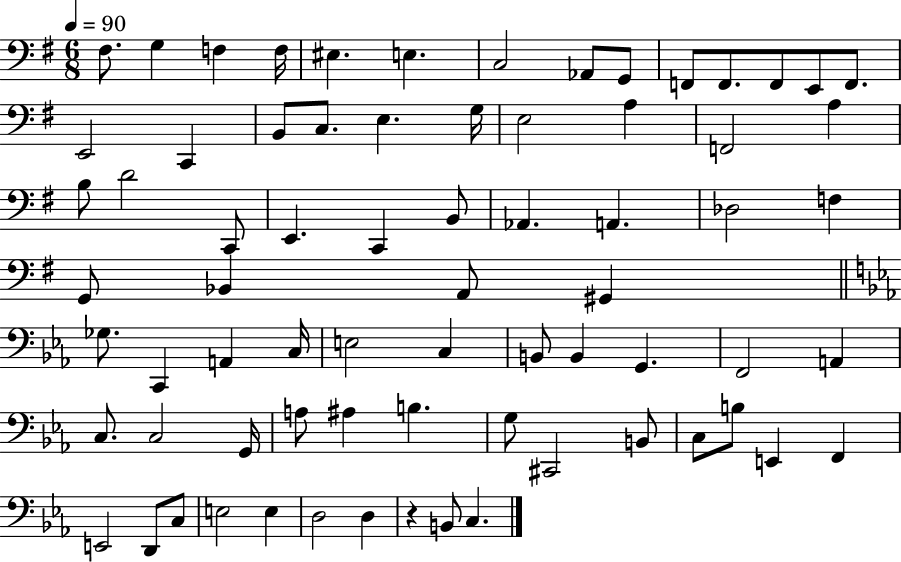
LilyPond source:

{
  \clef bass
  \numericTimeSignature
  \time 6/8
  \key g \major
  \tempo 4 = 90
  fis8. g4 f4 f16 | eis4. e4. | c2 aes,8 g,8 | f,8 f,8. f,8 e,8 f,8. | \break e,2 c,4 | b,8 c8. e4. g16 | e2 a4 | f,2 a4 | \break b8 d'2 c,8 | e,4. c,4 b,8 | aes,4. a,4. | des2 f4 | \break g,8 bes,4 a,8 gis,4 | \bar "||" \break \key ees \major ges8. c,4 a,4 c16 | e2 c4 | b,8 b,4 g,4. | f,2 a,4 | \break c8. c2 g,16 | a8 ais4 b4. | g8 cis,2 b,8 | c8 b8 e,4 f,4 | \break e,2 d,8 c8 | e2 e4 | d2 d4 | r4 b,8 c4. | \break \bar "|."
}